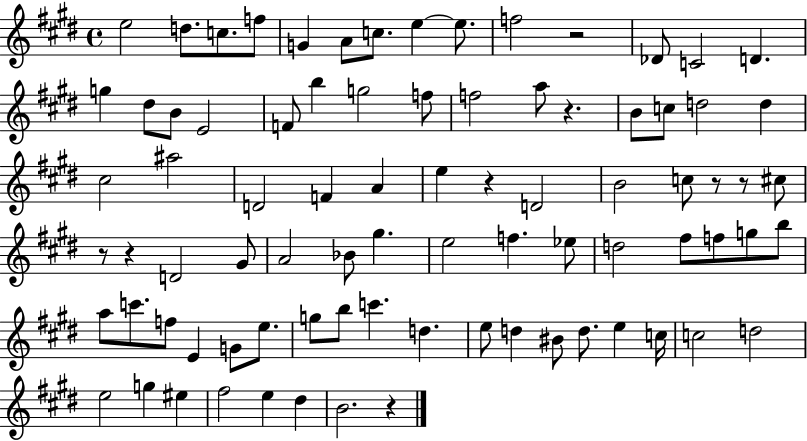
E5/h D5/e. C5/e. F5/e G4/q A4/e C5/e. E5/q E5/e. F5/h R/h Db4/e C4/h D4/q. G5/q D#5/e B4/e E4/h F4/e B5/q G5/h F5/e F5/h A5/e R/q. B4/e C5/e D5/h D5/q C#5/h A#5/h D4/h F4/q A4/q E5/q R/q D4/h B4/h C5/e R/e R/e C#5/e R/e R/q D4/h G#4/e A4/h Bb4/e G#5/q. E5/h F5/q. Eb5/e D5/h F#5/e F5/e G5/e B5/e A5/e C6/e. F5/e E4/q G4/e E5/e. G5/e B5/e C6/q. D5/q. E5/e D5/q B#4/e D5/e. E5/q C5/s C5/h D5/h E5/h G5/q E#5/q F#5/h E5/q D#5/q B4/h. R/q